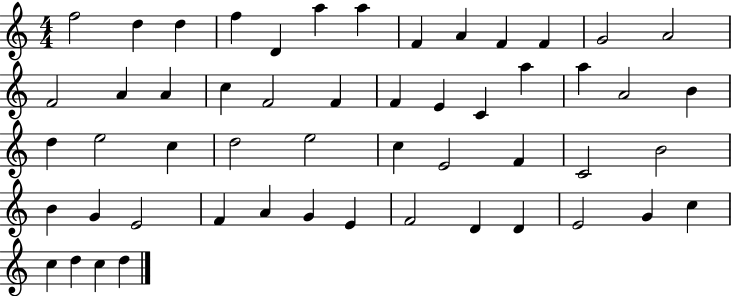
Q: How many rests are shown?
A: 0